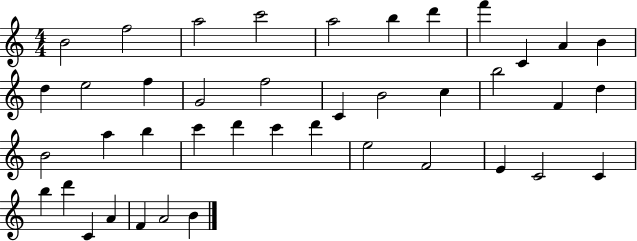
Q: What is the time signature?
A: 4/4